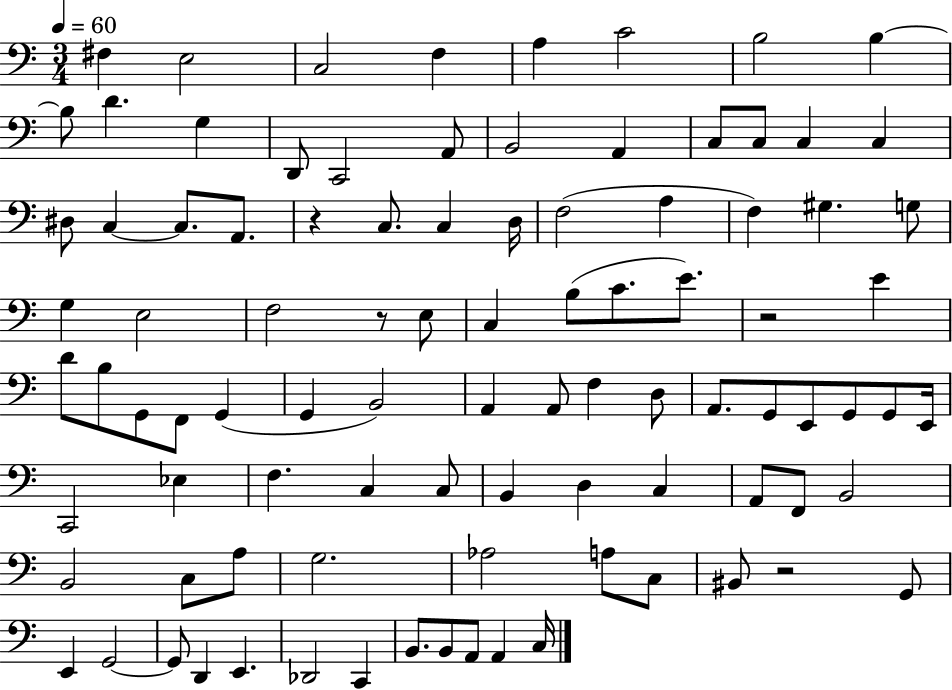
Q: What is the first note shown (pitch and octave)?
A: F#3